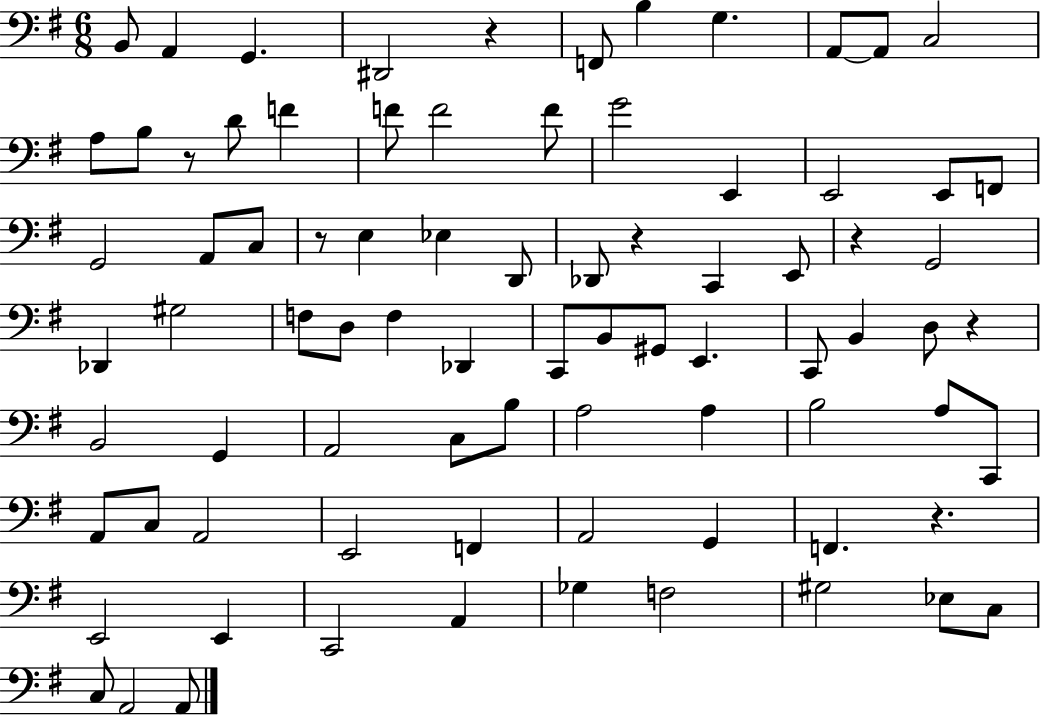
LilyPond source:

{
  \clef bass
  \numericTimeSignature
  \time 6/8
  \key g \major
  b,8 a,4 g,4. | dis,2 r4 | f,8 b4 g4. | a,8~ a,8 c2 | \break a8 b8 r8 d'8 f'4 | f'8 f'2 f'8 | g'2 e,4 | e,2 e,8 f,8 | \break g,2 a,8 c8 | r8 e4 ees4 d,8 | des,8 r4 c,4 e,8 | r4 g,2 | \break des,4 gis2 | f8 d8 f4 des,4 | c,8 b,8 gis,8 e,4. | c,8 b,4 d8 r4 | \break b,2 g,4 | a,2 c8 b8 | a2 a4 | b2 a8 c,8 | \break a,8 c8 a,2 | e,2 f,4 | a,2 g,4 | f,4. r4. | \break e,2 e,4 | c,2 a,4 | ges4 f2 | gis2 ees8 c8 | \break c8 a,2 a,8 | \bar "|."
}